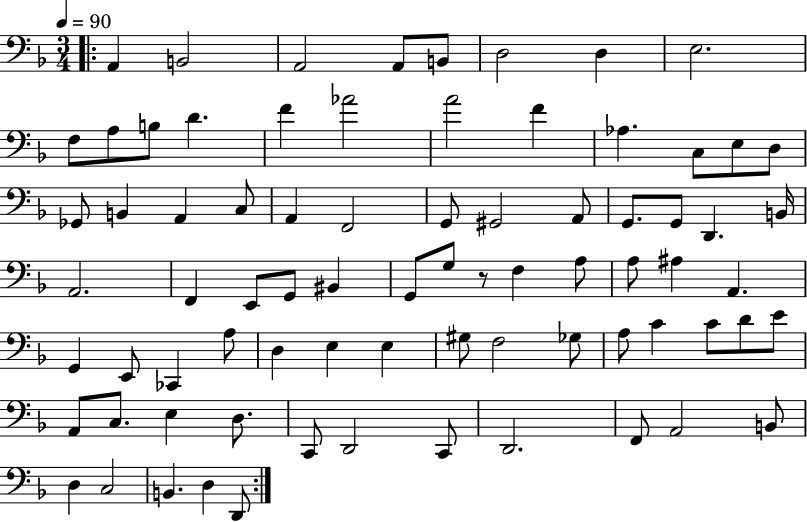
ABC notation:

X:1
T:
M:3/4
L:1/8
Q:1/4=90
K:F clef=bass
|: A,,2 =B,,4 | A,,4 A,, =B,, | D,4 D,2 | E,6 |
F, A, =B, D3 | F2 _A4 | A4 F2 | _A,3 C, E, D, |
_G,, =B,,2 A,,2 C, | A,,2 F,,4 | G,, ^G,,4 A,, | G,,3/2 G,, D,,3 =B,,/2 |
A,,6 | F,,2 E,, G,, ^B,,2 | G,, G, z F,2 A, | A, ^A,2 =A,,3 |
G,,2 E,, _C,,2 A, | D,2 E,2 E,2 | ^G, F,4 _G, | A, C2 C D E |
A,, C,3/2 E,2 D,3/2 | C,, D,,4 C,, | D,,6 | F,, A,,4 =B,, |
D,2 C,4 | =B,,3 D,2 D,, :|